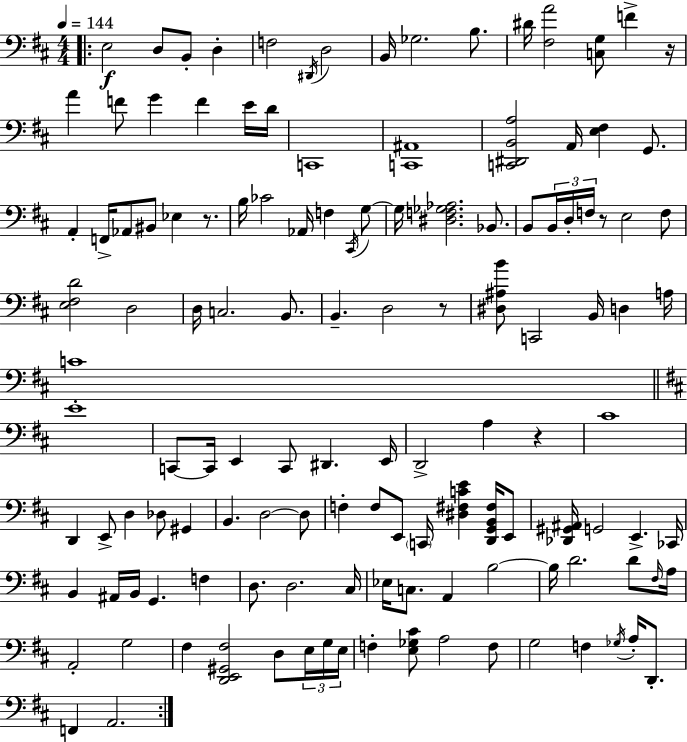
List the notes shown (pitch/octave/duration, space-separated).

E3/h D3/e B2/e D3/q F3/h {D#2/s} D3/h B2/s Gb3/h. B3/e. D#4/s [F#3,A4]/h [C3,G3]/e F4/q R/s A4/q F4/e G4/q F4/q E4/s D4/s C2/w [C2,A#2]/w [C2,D#2,B2,A3]/h A2/s [E3,F#3]/q G2/e. A2/q F2/s Ab2/e B#2/e Eb3/q R/e. B3/s Cb4/h Ab2/s F3/q {C#2/s} G3/e G3/s [D#3,F3,Gb3,Ab3]/h. Bb2/e. B2/e 3(B2/s D3/s F3/s) R/e E3/h F3/e [E3,F#3,D4]/h D3/h D3/s C3/h. B2/e. B2/q. D3/h R/e [D#3,A#3,B4]/e C2/h B2/s D3/q A3/s C4/w E4/w C2/e C2/s E2/q C2/e D#2/q. E2/s D2/h A3/q R/q C#4/w D2/q E2/e D3/q Db3/e G#2/q B2/q. D3/h D3/e F3/q F3/e E2/e C2/s [D#3,F#3,C4,E4]/q [D2,G2,B2,F#3]/s E2/e [Db2,G#2,A#2]/s G2/h E2/q. Cb2/s B2/q A#2/s B2/s G2/q. F3/q D3/e. D3/h. C#3/s Eb3/s C3/e. A2/q B3/h B3/s D4/h. D4/e {F#3/s} A3/s A2/h G3/h F#3/q [D2,E2,G#2,F#3]/h D3/e 3(E3/s G3/s E3/s) F3/q [E3,Gb3,C#4]/e A3/h F3/e G3/h F3/q {Gb3/s} A3/s D2/e. F2/q A2/h.